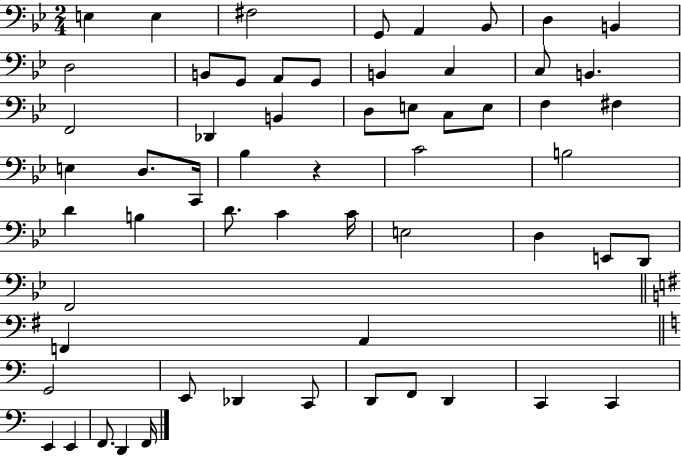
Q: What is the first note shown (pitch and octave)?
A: E3